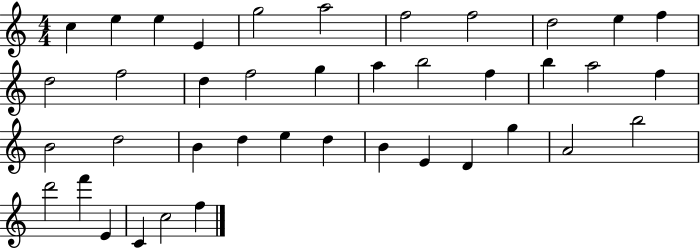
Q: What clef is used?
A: treble